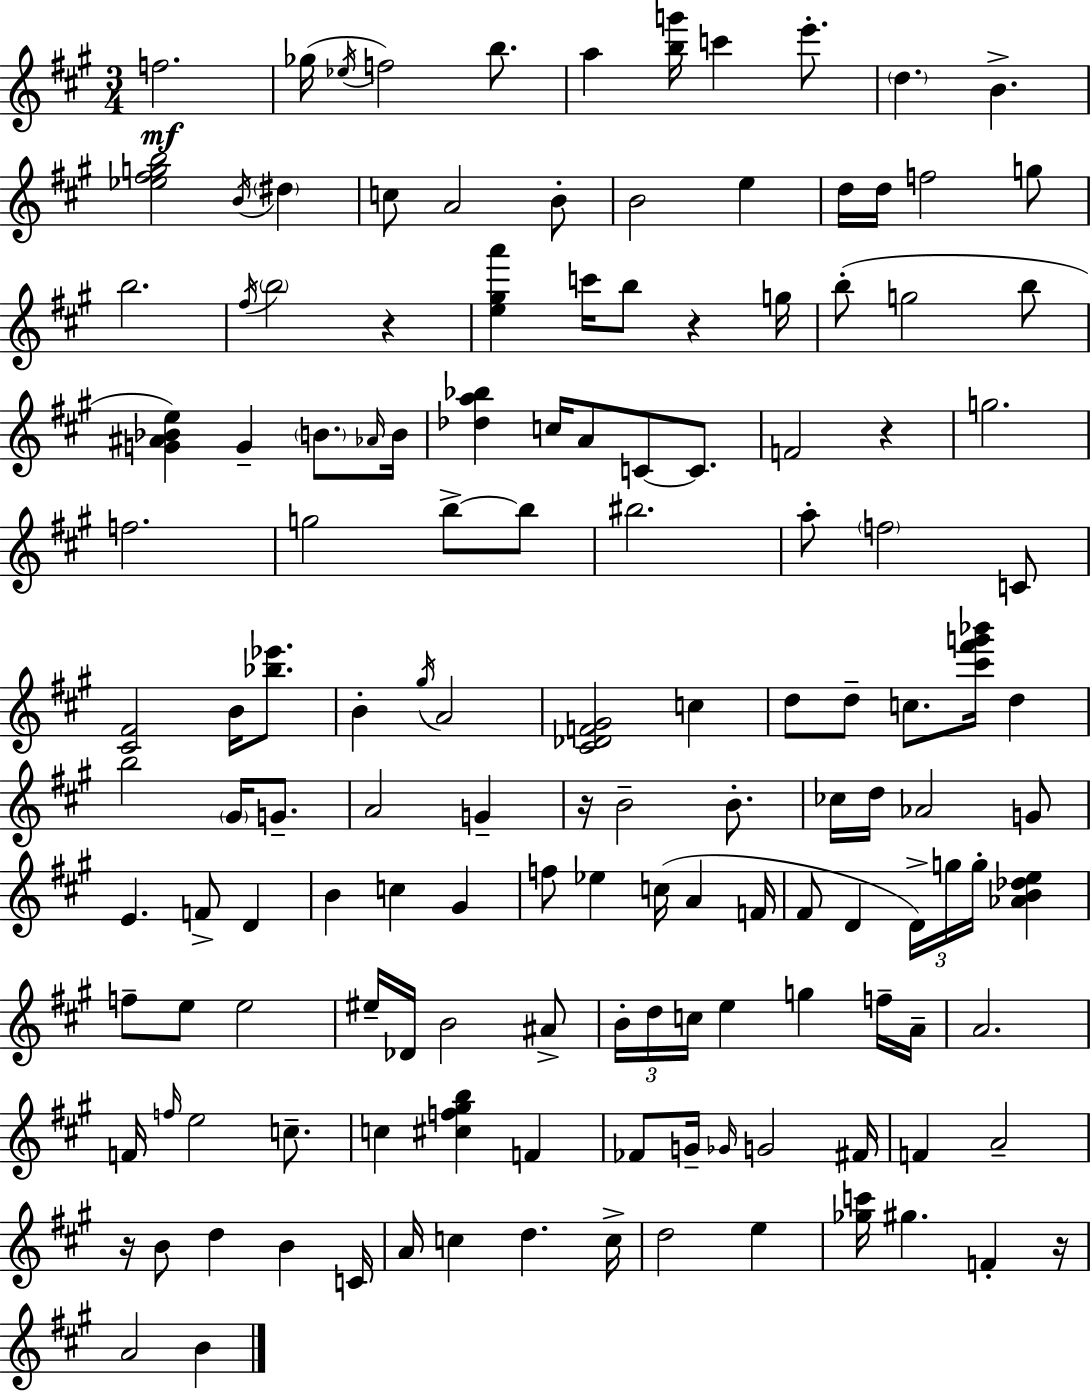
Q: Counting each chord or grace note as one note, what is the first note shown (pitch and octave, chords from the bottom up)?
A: F5